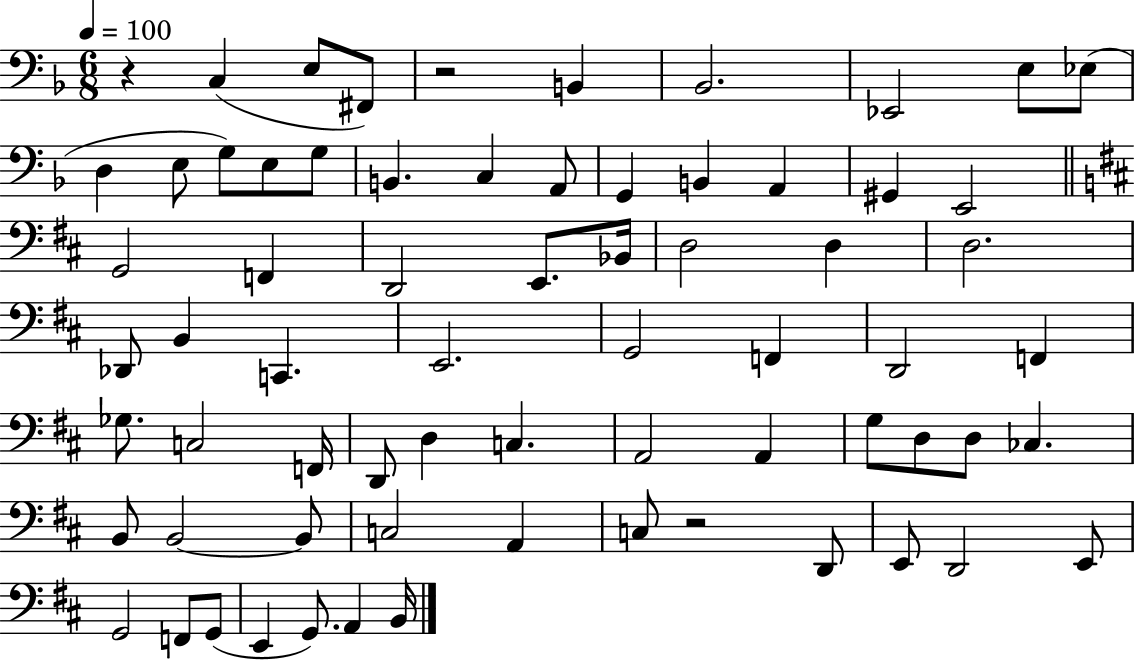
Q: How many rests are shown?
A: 3